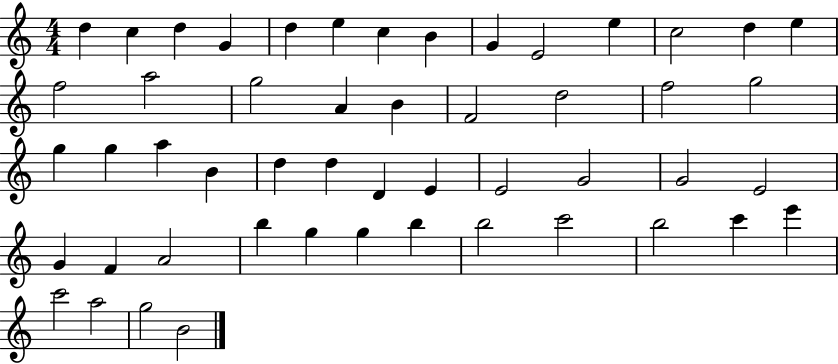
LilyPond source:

{
  \clef treble
  \numericTimeSignature
  \time 4/4
  \key c \major
  d''4 c''4 d''4 g'4 | d''4 e''4 c''4 b'4 | g'4 e'2 e''4 | c''2 d''4 e''4 | \break f''2 a''2 | g''2 a'4 b'4 | f'2 d''2 | f''2 g''2 | \break g''4 g''4 a''4 b'4 | d''4 d''4 d'4 e'4 | e'2 g'2 | g'2 e'2 | \break g'4 f'4 a'2 | b''4 g''4 g''4 b''4 | b''2 c'''2 | b''2 c'''4 e'''4 | \break c'''2 a''2 | g''2 b'2 | \bar "|."
}